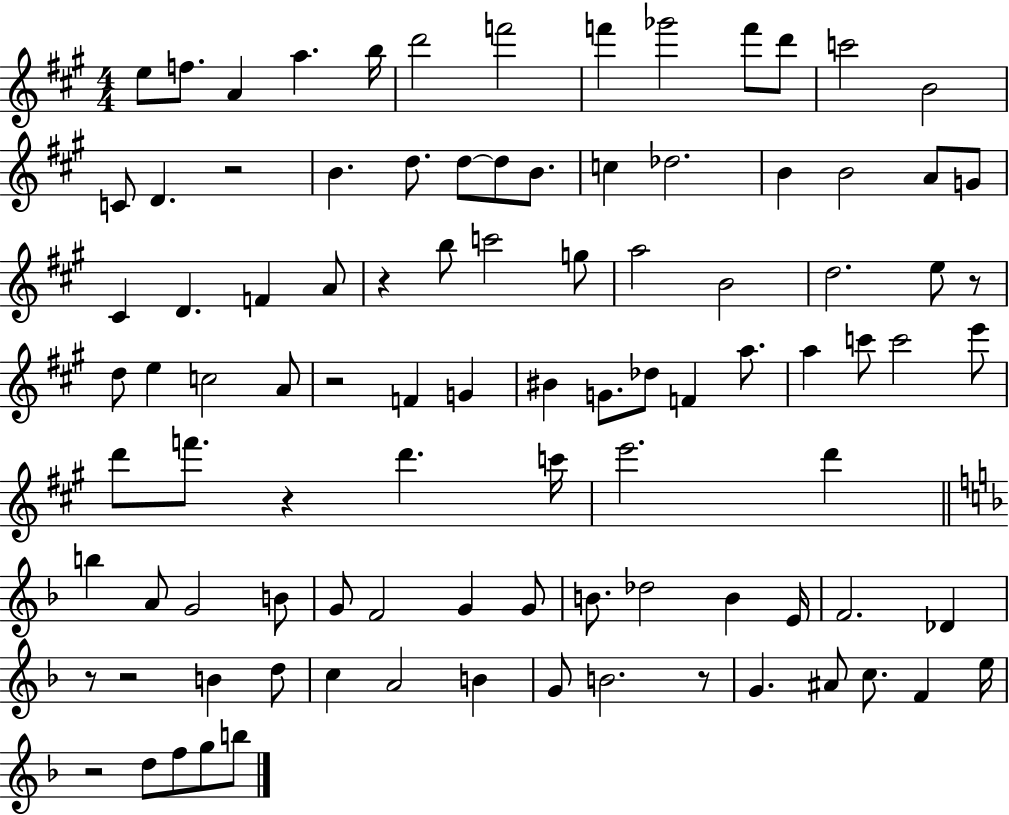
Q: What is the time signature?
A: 4/4